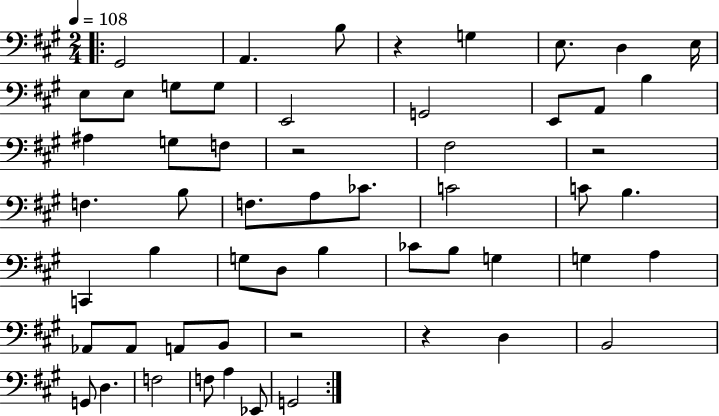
X:1
T:
M:2/4
L:1/8
Q:1/4=108
K:A clef=bass
|: G,,4 | A,,3 B, | z2 =G,2 | E,3/2 D,2 E,/2 |
E, E, =G, =G, | E,,4 | =G,,4 | E,, A,, B,2 |
^A,2 =G, =F, | z4 | F,4 | z4 |
=F,3 B, | =F,3/2 A, _C3/2 | =C4 | =C B,3 |
=C,,2 B,2 | =G, D, B,2 | _C B, =G,2 | =G,2 A,2 |
_A,, _A,, =A,, B,, | z4 | z2 D,2 | B,,4 |
=G,, D,3 | =F,4 | =F, A,2 _E,, | =G,,4 :|